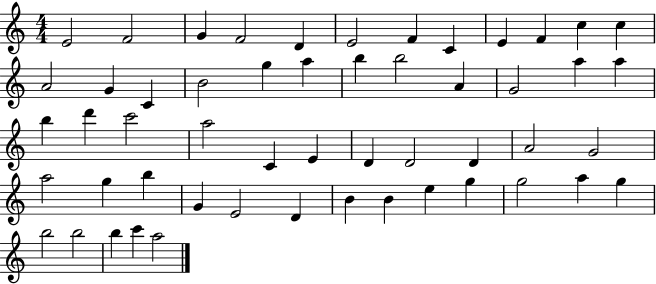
E4/h F4/h G4/q F4/h D4/q E4/h F4/q C4/q E4/q F4/q C5/q C5/q A4/h G4/q C4/q B4/h G5/q A5/q B5/q B5/h A4/q G4/h A5/q A5/q B5/q D6/q C6/h A5/h C4/q E4/q D4/q D4/h D4/q A4/h G4/h A5/h G5/q B5/q G4/q E4/h D4/q B4/q B4/q E5/q G5/q G5/h A5/q G5/q B5/h B5/h B5/q C6/q A5/h